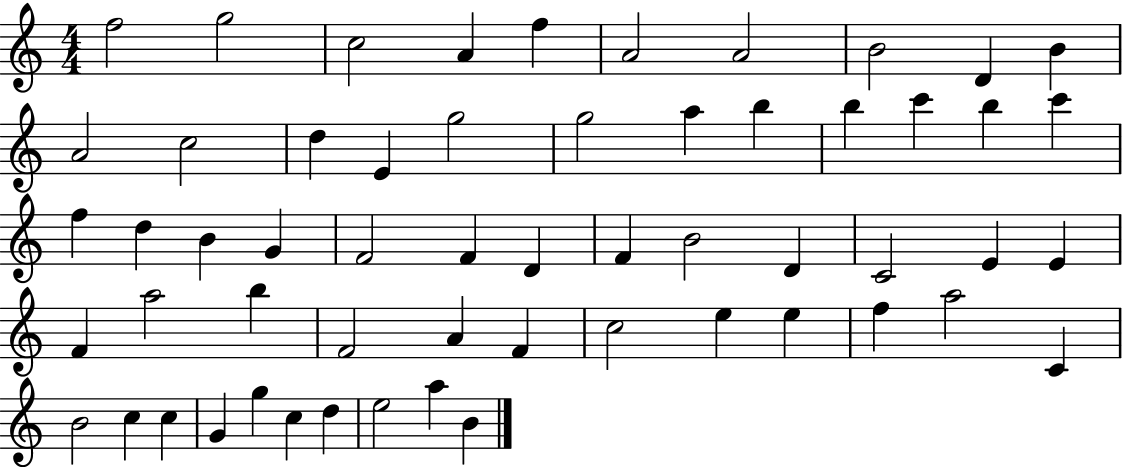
X:1
T:
M:4/4
L:1/8
K:C
f4 g4 | c4 A2 f2 | A4 A4 | B4 D2 B2 |
A4 c4 | d2 E2 g4 | g4 a2 b2 | b2 c'2 b2 c'2 |
f2 d2 B2 G2 | F4 F2 D2 | F2 B4 D2 | C4 E2 E2 |
F2 a4 b2 | F4 A2 F2 | c4 e2 e2 | f2 a4 C2 |
B4 c2 c2 | G2 g2 c2 d2 | e4 a2 B2 |]